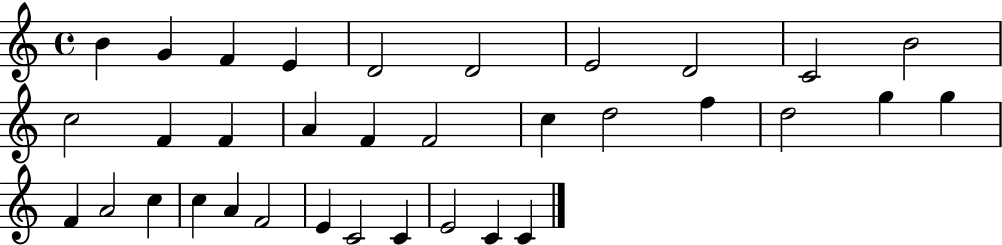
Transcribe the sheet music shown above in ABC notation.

X:1
T:
M:C
L:1/8
K:C
B2 G2 F2 E2 | D4 D4 | E4 D4 | C4 B4 |
c4 F2 F2 | A2 F2 F4 | c2 d4 f2 | d4 g2 g2 |
F2 A4 c2 | c2 A2 F4 | E2 C4 C2 | E4 C2 C2 |]